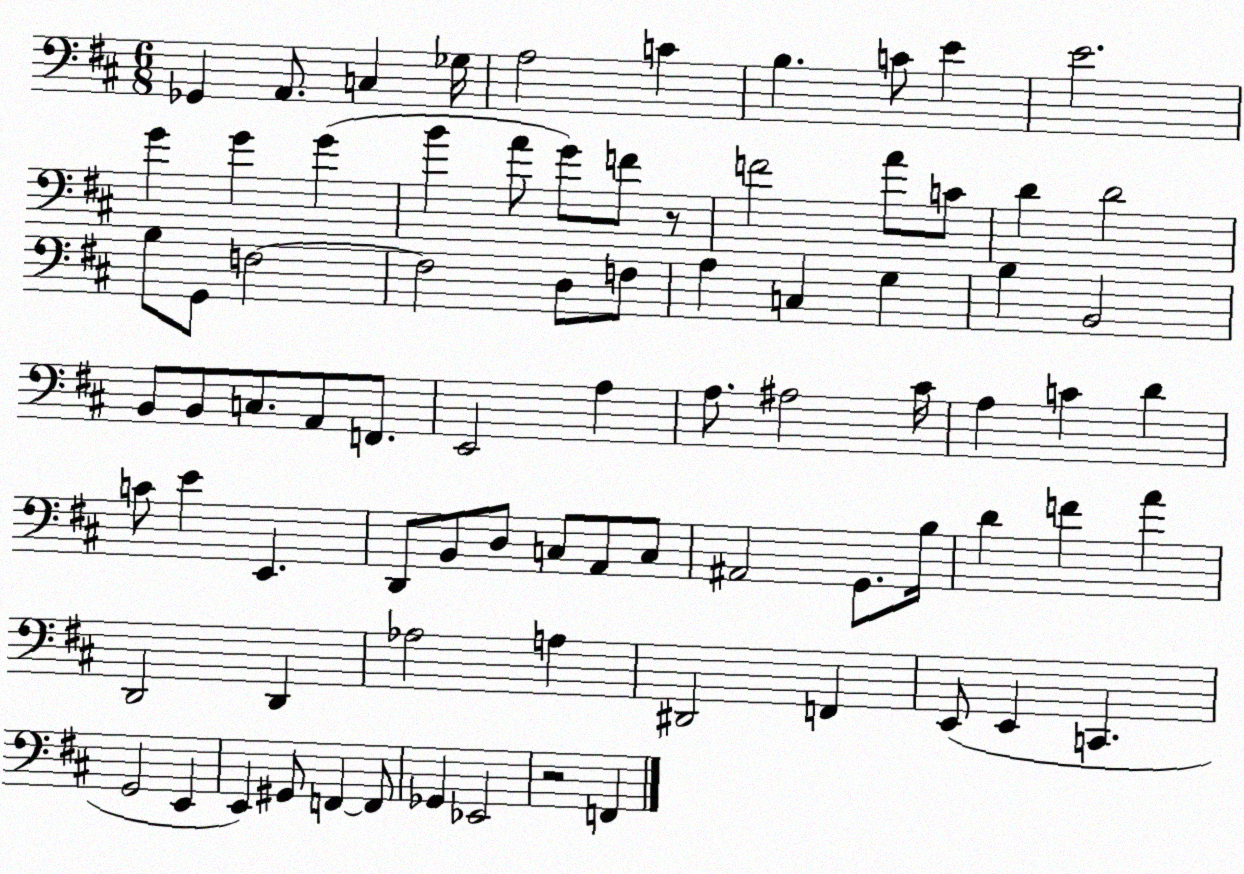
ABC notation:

X:1
T:
M:6/8
L:1/8
K:D clef=bass
_G,,2 A,,3/2 =C,2 _G,/2 | A,4 =C2 | B,3 =C E2 | E6 |
G2 G2 (G2 | B2 A G) =F z | =F4 A =C | D2 D4 |
B, G,, =F,4- | =F,4 D, =F, | A,2 =C,2 G,2 | B,2 B,,4 |
B,, B,, =C,3/2 A,, =F,,3/2 | E,,4 A,2 | A,3/2 ^A,4 C/2 | A,2 =C2 D2 |
=C E2 E,,3 | D,, B,, D, =C, A,, =C, | ^A,,4 G,,3/2 B,/2 | D2 =F2 A2 |
D,,4 D,,2 | _A,4 =A,2 | ^D,,4 =F,,2 | (E,, E,,2 =C,,3 |
G,,4 E,,2 | E,,2) ^G,, =F,,2- =F,, | _G,,2 _E,,4 | z4 =F,,2 |]